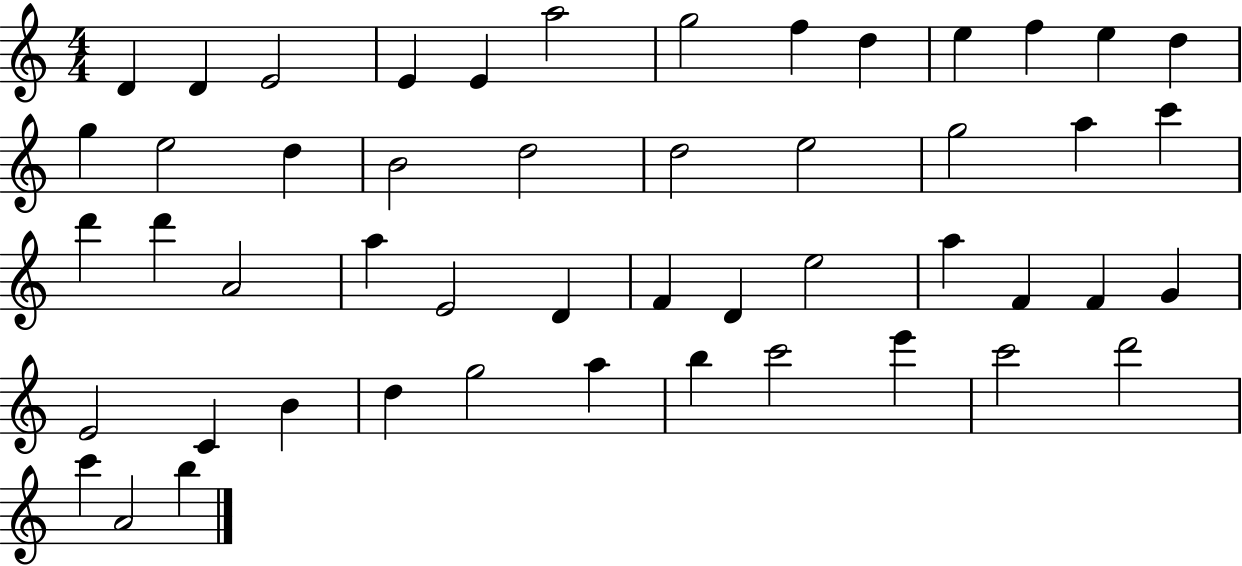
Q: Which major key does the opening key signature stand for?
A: C major